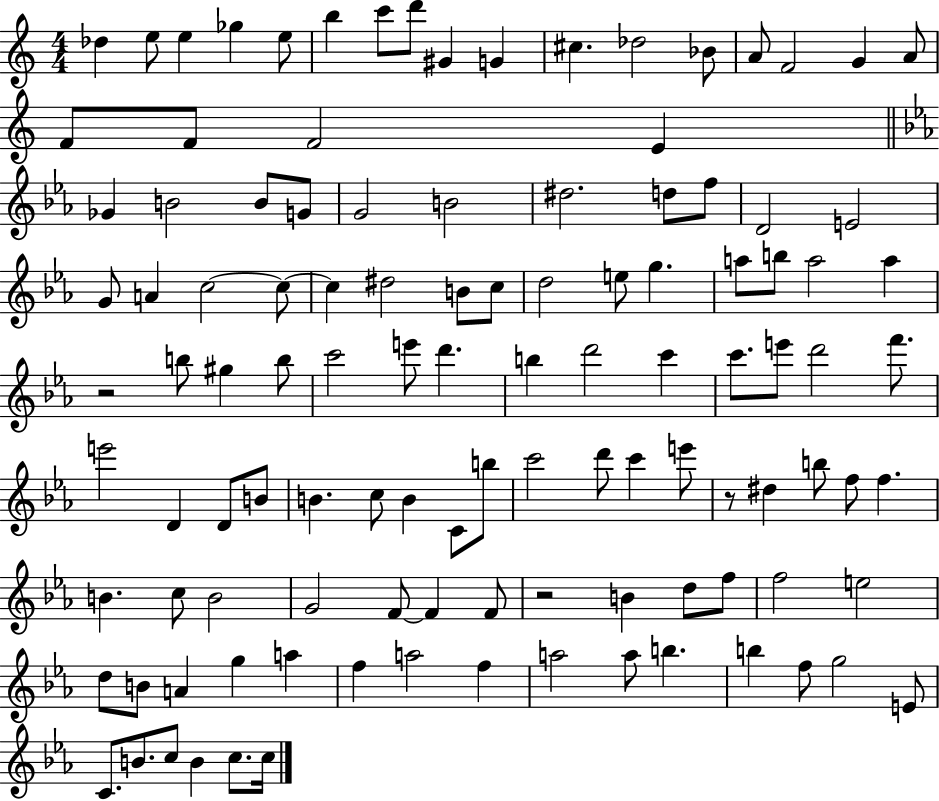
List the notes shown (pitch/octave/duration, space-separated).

Db5/q E5/e E5/q Gb5/q E5/e B5/q C6/e D6/e G#4/q G4/q C#5/q. Db5/h Bb4/e A4/e F4/h G4/q A4/e F4/e F4/e F4/h E4/q Gb4/q B4/h B4/e G4/e G4/h B4/h D#5/h. D5/e F5/e D4/h E4/h G4/e A4/q C5/h C5/e C5/q D#5/h B4/e C5/e D5/h E5/e G5/q. A5/e B5/e A5/h A5/q R/h B5/e G#5/q B5/e C6/h E6/e D6/q. B5/q D6/h C6/q C6/e. E6/e D6/h F6/e. E6/h D4/q D4/e B4/e B4/q. C5/e B4/q C4/e B5/e C6/h D6/e C6/q E6/e R/e D#5/q B5/e F5/e F5/q. B4/q. C5/e B4/h G4/h F4/e F4/q F4/e R/h B4/q D5/e F5/e F5/h E5/h D5/e B4/e A4/q G5/q A5/q F5/q A5/h F5/q A5/h A5/e B5/q. B5/q F5/e G5/h E4/e C4/e. B4/e. C5/e B4/q C5/e. C5/s